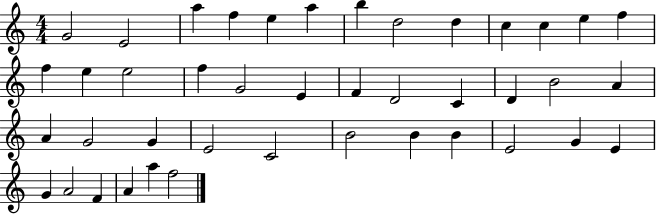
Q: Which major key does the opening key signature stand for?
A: C major